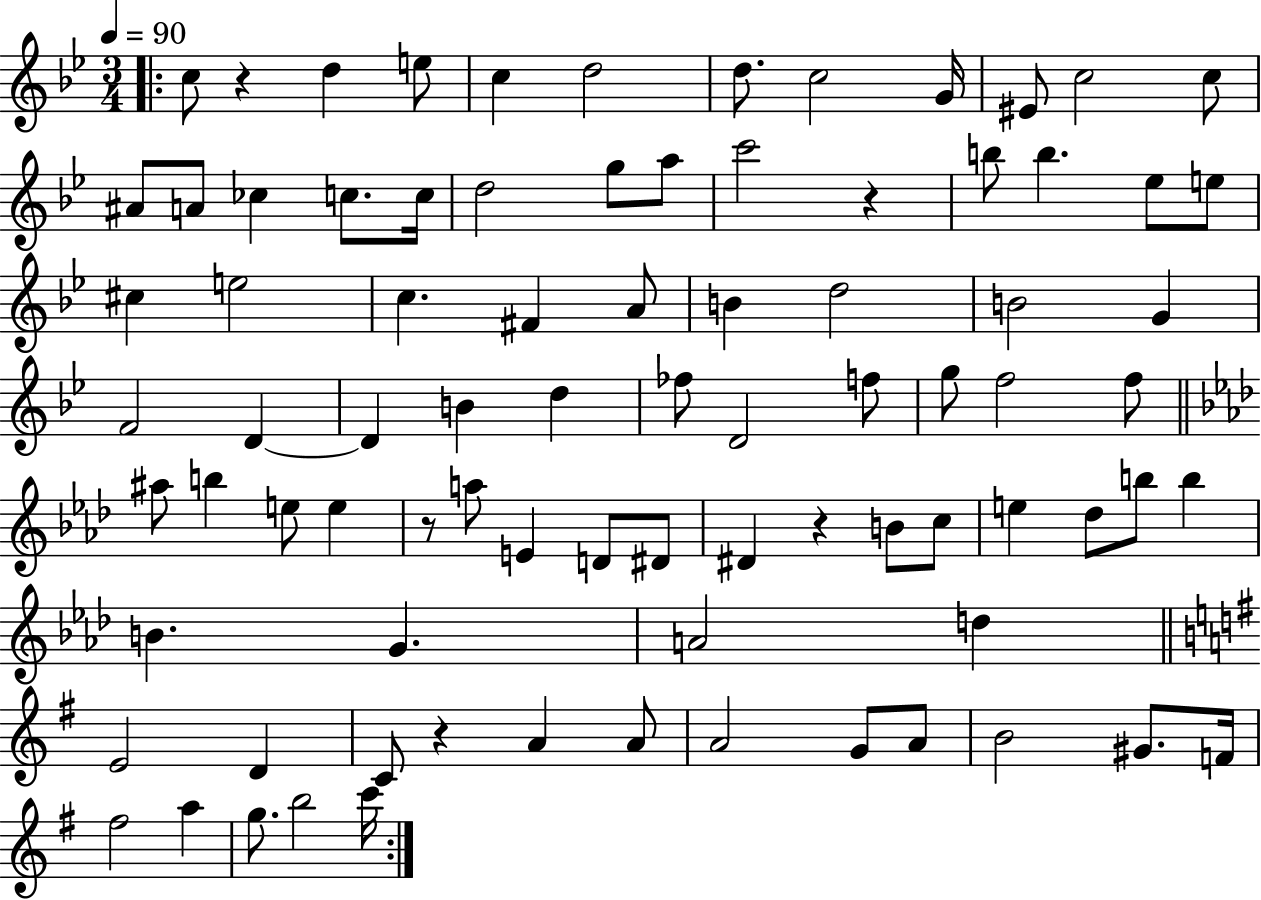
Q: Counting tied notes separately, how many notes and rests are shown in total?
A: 84